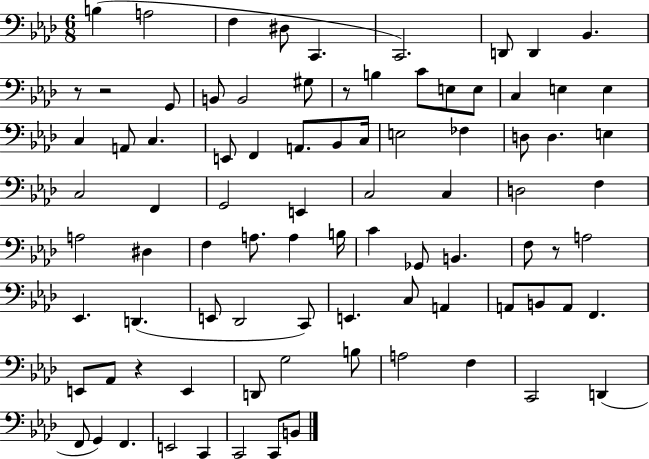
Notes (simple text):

B3/q A3/h F3/q D#3/e C2/q. C2/h. D2/e D2/q Bb2/q. R/e R/h G2/e B2/e B2/h G#3/e R/e B3/q C4/e E3/e E3/e C3/q E3/q E3/q C3/q A2/e C3/q. E2/e F2/q A2/e. Bb2/e C3/s E3/h Fb3/q D3/e D3/q. E3/q C3/h F2/q G2/h E2/q C3/h C3/q D3/h F3/q A3/h D#3/q F3/q A3/e. A3/q B3/s C4/q Gb2/e B2/q. F3/e R/e A3/h Eb2/q. D2/q. E2/e Db2/h C2/e E2/q. C3/e A2/q A2/e B2/e A2/e F2/q. E2/e Ab2/e R/q E2/q D2/e G3/h B3/e A3/h F3/q C2/h D2/q F2/e G2/q F2/q. E2/h C2/q C2/h C2/e B2/e